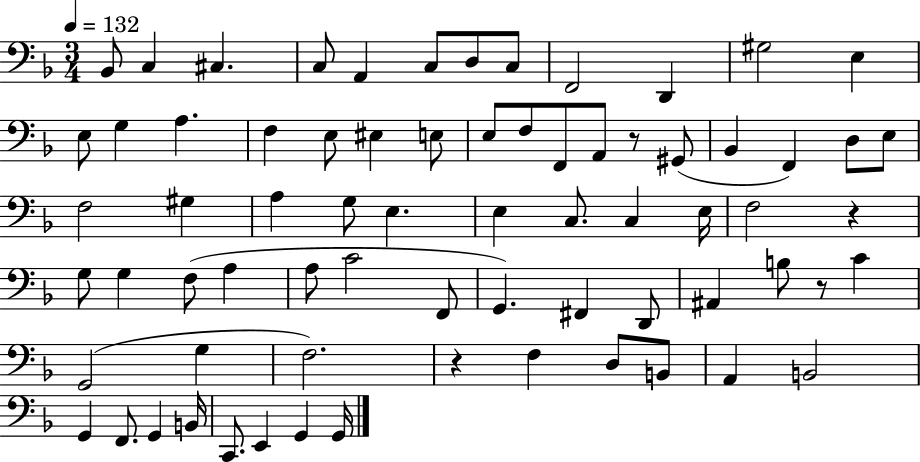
Bb2/e C3/q C#3/q. C3/e A2/q C3/e D3/e C3/e F2/h D2/q G#3/h E3/q E3/e G3/q A3/q. F3/q E3/e E#3/q E3/e E3/e F3/e F2/e A2/e R/e G#2/e Bb2/q F2/q D3/e E3/e F3/h G#3/q A3/q G3/e E3/q. E3/q C3/e. C3/q E3/s F3/h R/q G3/e G3/q F3/e A3/q A3/e C4/h F2/e G2/q. F#2/q D2/e A#2/q B3/e R/e C4/q G2/h G3/q F3/h. R/q F3/q D3/e B2/e A2/q B2/h G2/q F2/e. G2/q B2/s C2/e. E2/q G2/q G2/s